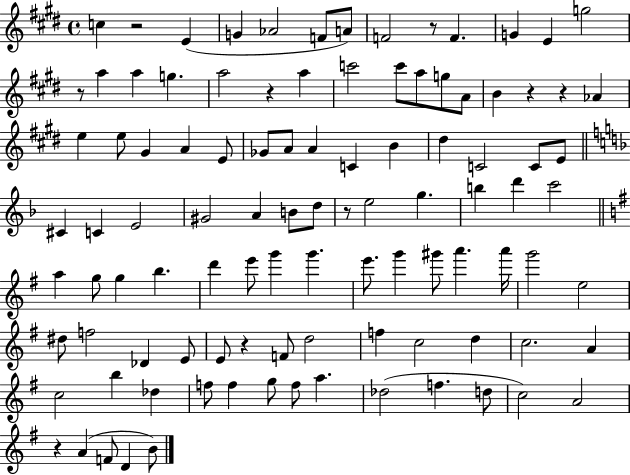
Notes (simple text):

C5/q R/h E4/q G4/q Ab4/h F4/e A4/e F4/h R/e F4/q. G4/q E4/q G5/h R/e A5/q A5/q G5/q. A5/h R/q A5/q C6/h C6/e A5/e G5/e A4/e B4/q R/q R/q Ab4/q E5/q E5/e G#4/q A4/q E4/e Gb4/e A4/e A4/q C4/q B4/q D#5/q C4/h C4/e E4/e C#4/q C4/q E4/h G#4/h A4/q B4/e D5/e R/e E5/h G5/q. B5/q D6/q C6/h A5/q G5/e G5/q B5/q. D6/q E6/e G6/q G6/q. E6/e. G6/q G#6/e A6/q. A6/s G6/h E5/h D#5/e F5/h Db4/q E4/e E4/e R/q F4/e D5/h F5/q C5/h D5/q C5/h. A4/q C5/h B5/q Db5/q F5/e F5/q G5/e F5/e A5/q. Db5/h F5/q. D5/e C5/h A4/h R/q A4/q F4/e D4/q B4/e